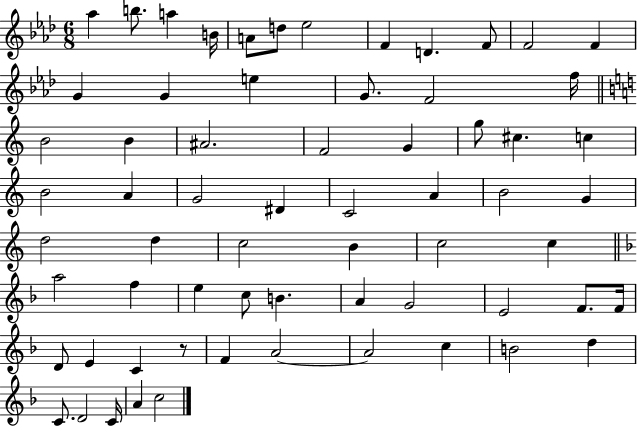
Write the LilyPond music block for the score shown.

{
  \clef treble
  \numericTimeSignature
  \time 6/8
  \key aes \major
  aes''4 b''8. a''4 b'16 | a'8 d''8 ees''2 | f'4 d'4. f'8 | f'2 f'4 | \break g'4 g'4 e''4 | g'8. f'2 f''16 | \bar "||" \break \key a \minor b'2 b'4 | ais'2. | f'2 g'4 | g''8 cis''4. c''4 | \break b'2 a'4 | g'2 dis'4 | c'2 a'4 | b'2 g'4 | \break d''2 d''4 | c''2 b'4 | c''2 c''4 | \bar "||" \break \key d \minor a''2 f''4 | e''4 c''8 b'4. | a'4 g'2 | e'2 f'8. f'16 | \break d'8 e'4 c'4 r8 | f'4 a'2~ | a'2 c''4 | b'2 d''4 | \break c'8. d'2 c'16 | a'4 c''2 | \bar "|."
}